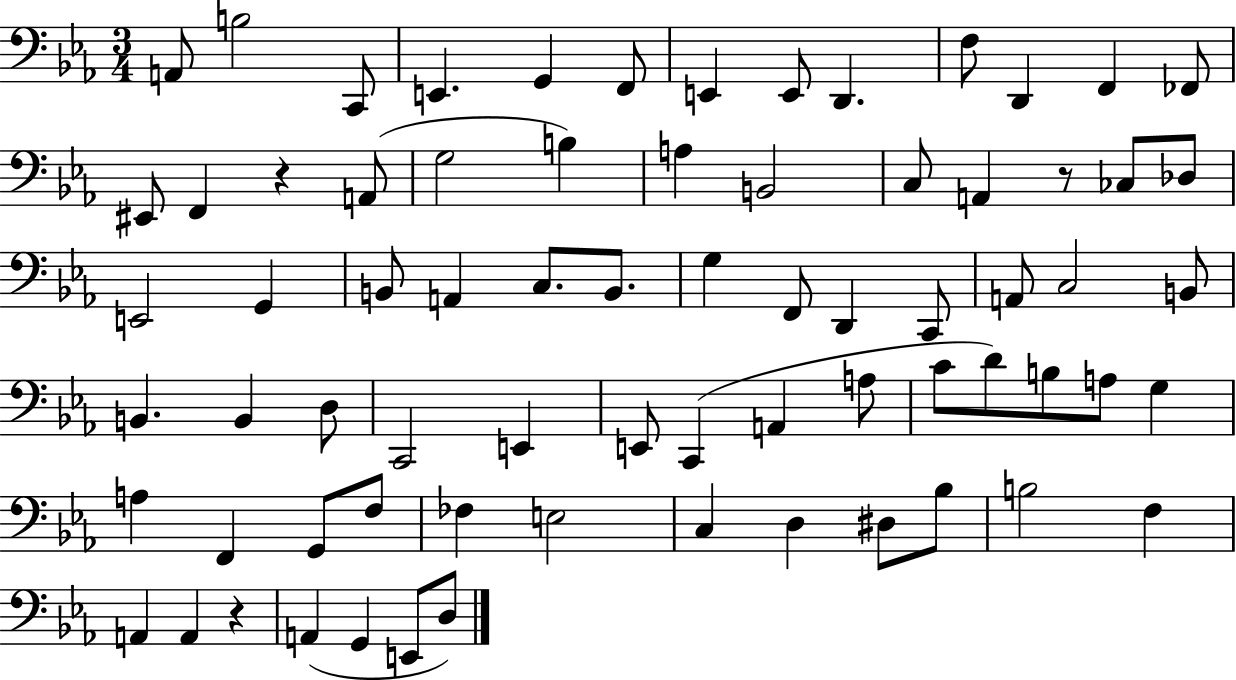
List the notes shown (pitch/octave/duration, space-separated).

A2/e B3/h C2/e E2/q. G2/q F2/e E2/q E2/e D2/q. F3/e D2/q F2/q Fb2/e E#2/e F2/q R/q A2/e G3/h B3/q A3/q B2/h C3/e A2/q R/e Cb3/e Db3/e E2/h G2/q B2/e A2/q C3/e. B2/e. G3/q F2/e D2/q C2/e A2/e C3/h B2/e B2/q. B2/q D3/e C2/h E2/q E2/e C2/q A2/q A3/e C4/e D4/e B3/e A3/e G3/q A3/q F2/q G2/e F3/e Fb3/q E3/h C3/q D3/q D#3/e Bb3/e B3/h F3/q A2/q A2/q R/q A2/q G2/q E2/e D3/e